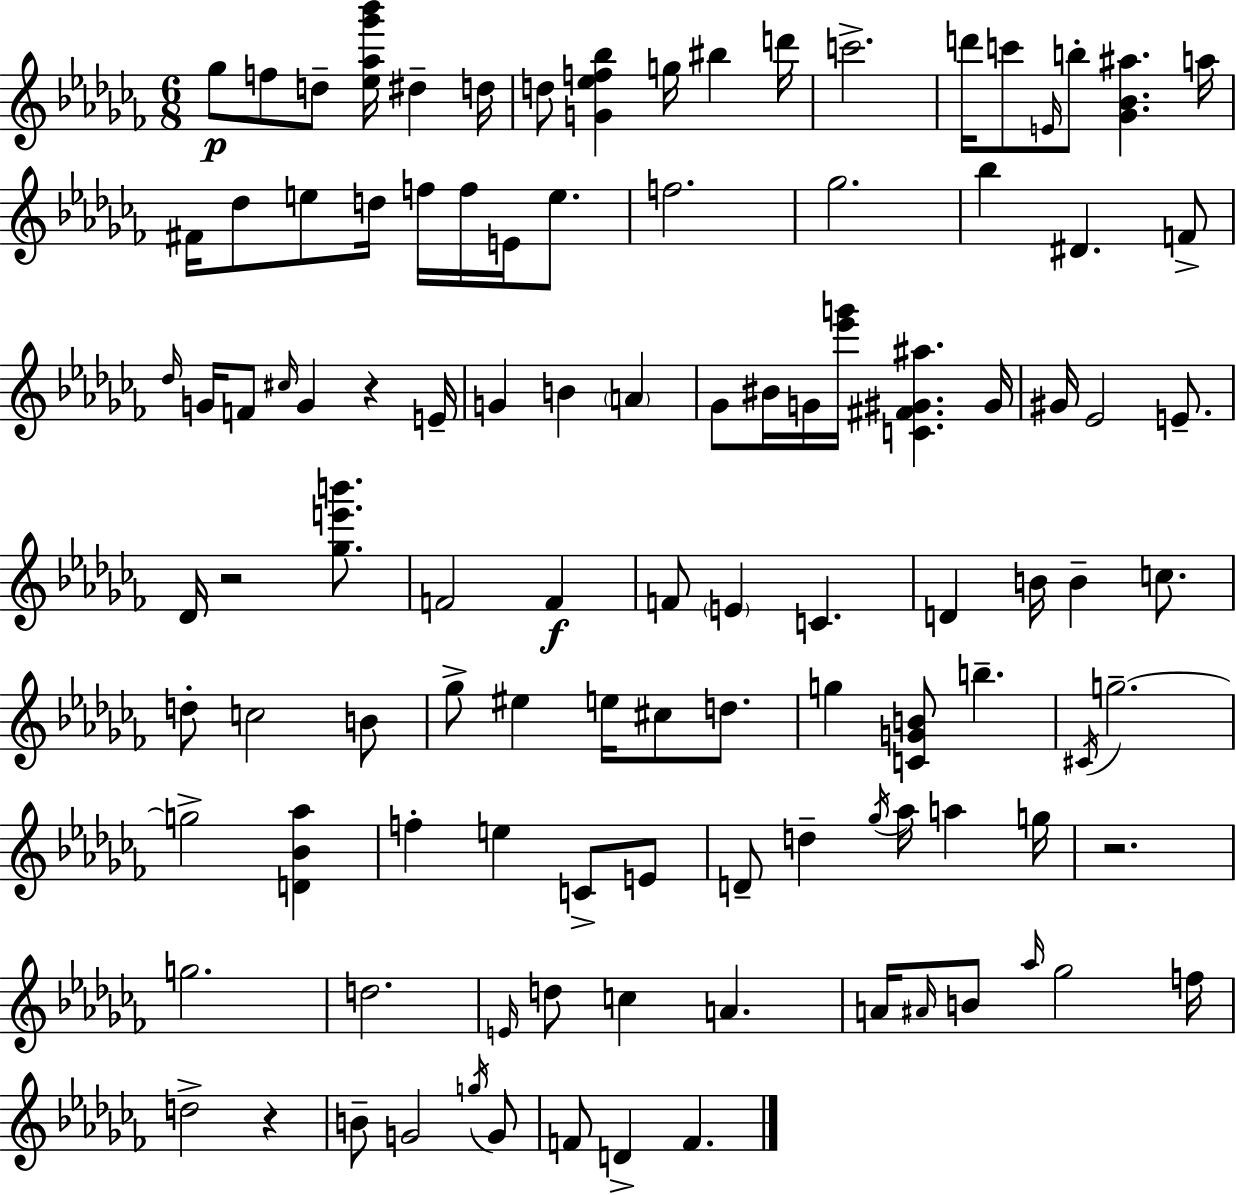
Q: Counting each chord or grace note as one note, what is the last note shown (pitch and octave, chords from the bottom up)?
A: F4